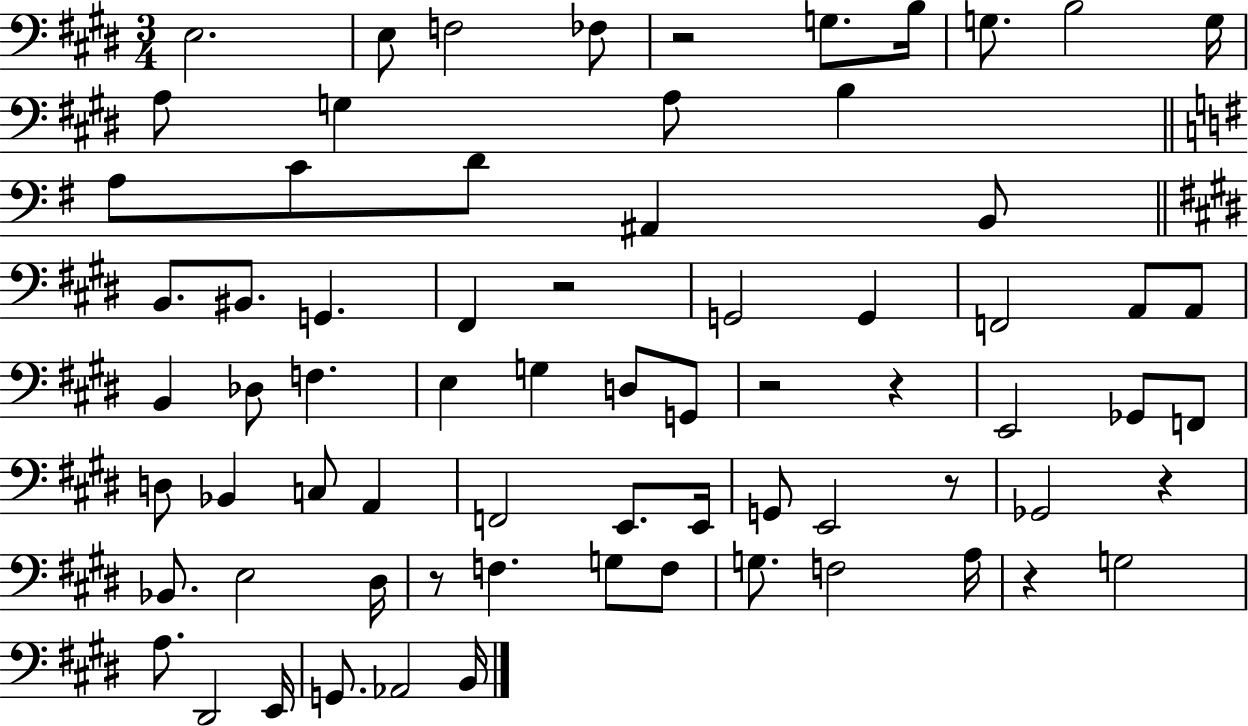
E3/h. E3/e F3/h Fb3/e R/h G3/e. B3/s G3/e. B3/h G3/s A3/e G3/q A3/e B3/q A3/e C4/e D4/e A#2/q B2/e B2/e. B#2/e. G2/q. F#2/q R/h G2/h G2/q F2/h A2/e A2/e B2/q Db3/e F3/q. E3/q G3/q D3/e G2/e R/h R/q E2/h Gb2/e F2/e D3/e Bb2/q C3/e A2/q F2/h E2/e. E2/s G2/e E2/h R/e Gb2/h R/q Bb2/e. E3/h D#3/s R/e F3/q. G3/e F3/e G3/e. F3/h A3/s R/q G3/h A3/e. D#2/h E2/s G2/e. Ab2/h B2/s